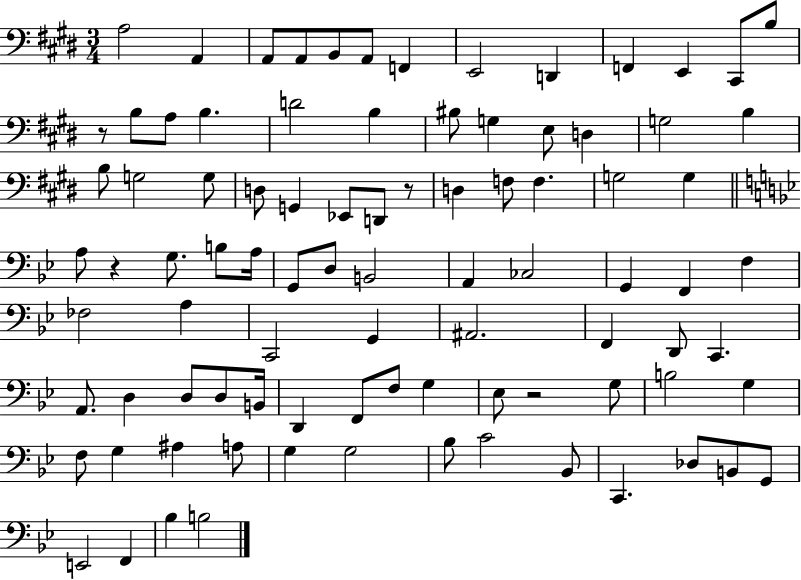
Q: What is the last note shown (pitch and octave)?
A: B3